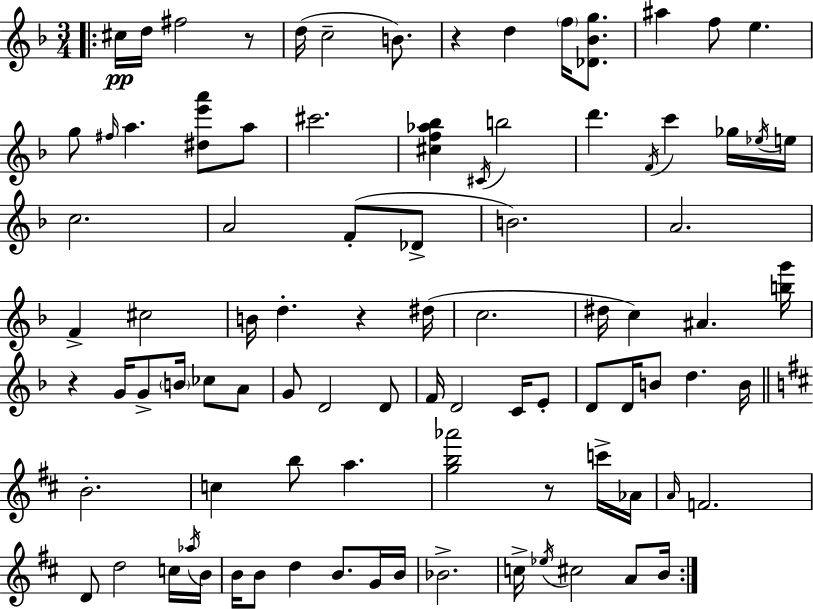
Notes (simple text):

C#5/s D5/s F#5/h R/e D5/s C5/h B4/e. R/q D5/q F5/s [Db4,Bb4,G5]/e. A#5/q F5/e E5/q. G5/e {F#5/s} A5/q. [D#5,E6,A6]/e A5/e C#6/h. [C#5,F5,Ab5,Bb5]/q {C#4/s} B5/h D6/q. {F4/s} C6/q Gb5/s {Eb5/s} E5/s C5/h. A4/h F4/e Db4/e B4/h. A4/h. F4/q C#5/h B4/s D5/q. R/q D#5/s C5/h. D#5/s C5/q A#4/q. [B5,G6]/s R/q G4/s G4/e B4/s Cb5/e A4/e G4/e D4/h D4/e F4/s D4/h C4/s E4/e D4/e D4/s B4/e D5/q. B4/s B4/h. C5/q B5/e A5/q. [G5,B5,Ab6]/h R/e C6/s Ab4/s {A4/s} F4/h. D4/e D5/h C5/s {Ab5/s} B4/s B4/s B4/e D5/q B4/e. G4/s B4/s Bb4/h. C5/s {Eb5/s} C#5/h A4/e B4/s